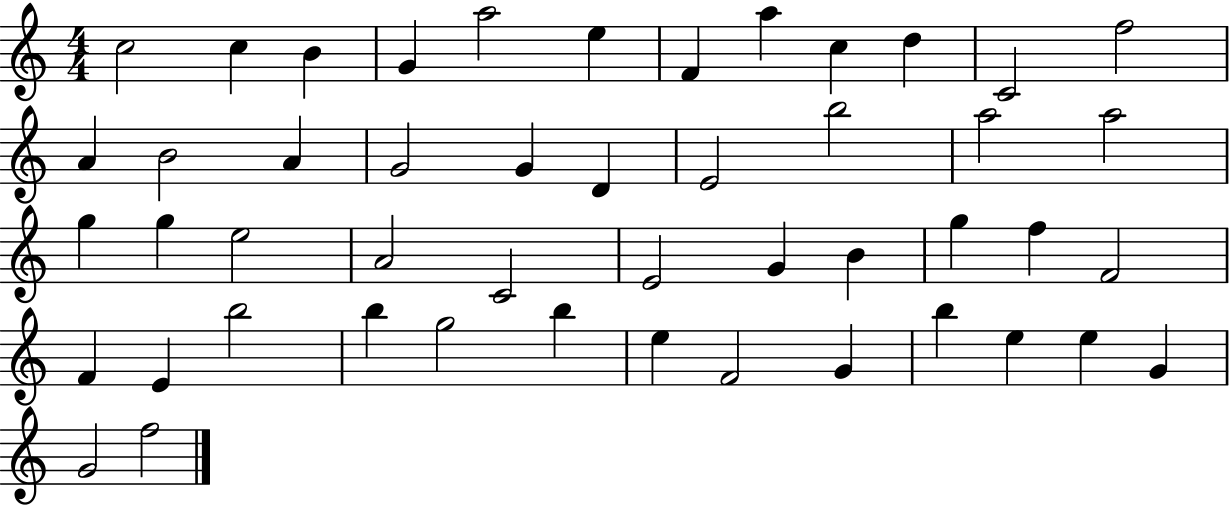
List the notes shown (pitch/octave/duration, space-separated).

C5/h C5/q B4/q G4/q A5/h E5/q F4/q A5/q C5/q D5/q C4/h F5/h A4/q B4/h A4/q G4/h G4/q D4/q E4/h B5/h A5/h A5/h G5/q G5/q E5/h A4/h C4/h E4/h G4/q B4/q G5/q F5/q F4/h F4/q E4/q B5/h B5/q G5/h B5/q E5/q F4/h G4/q B5/q E5/q E5/q G4/q G4/h F5/h